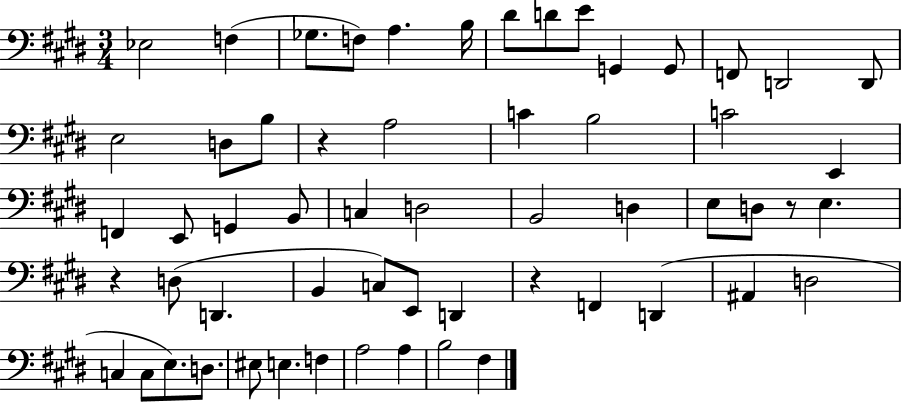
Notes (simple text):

Eb3/h F3/q Gb3/e. F3/e A3/q. B3/s D#4/e D4/e E4/e G2/q G2/e F2/e D2/h D2/e E3/h D3/e B3/e R/q A3/h C4/q B3/h C4/h E2/q F2/q E2/e G2/q B2/e C3/q D3/h B2/h D3/q E3/e D3/e R/e E3/q. R/q D3/e D2/q. B2/q C3/e E2/e D2/q R/q F2/q D2/q A#2/q D3/h C3/q C3/e E3/e. D3/e. E#3/e E3/q. F3/q A3/h A3/q B3/h F#3/q